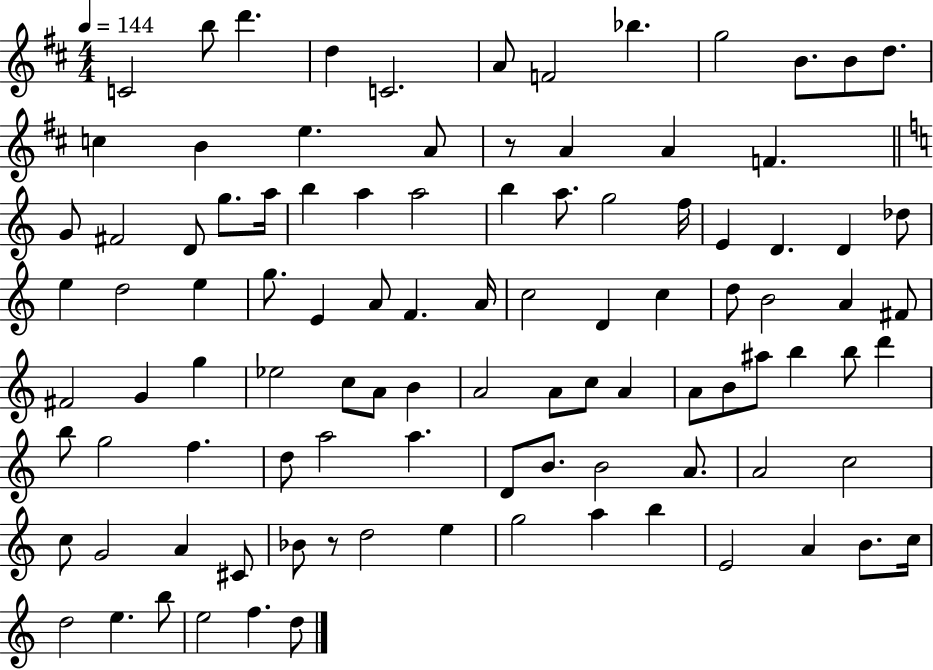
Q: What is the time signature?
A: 4/4